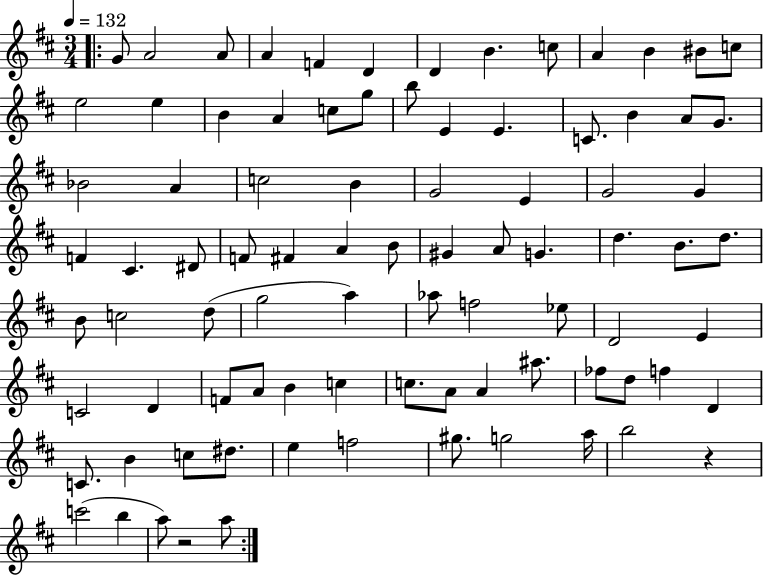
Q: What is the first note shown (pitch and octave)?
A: G4